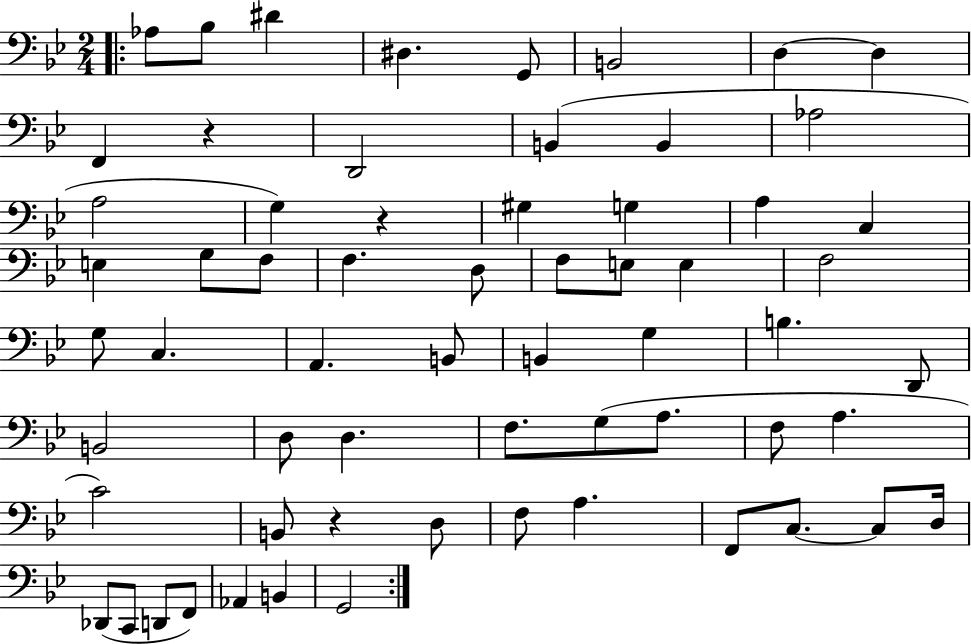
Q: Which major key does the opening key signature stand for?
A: Bb major